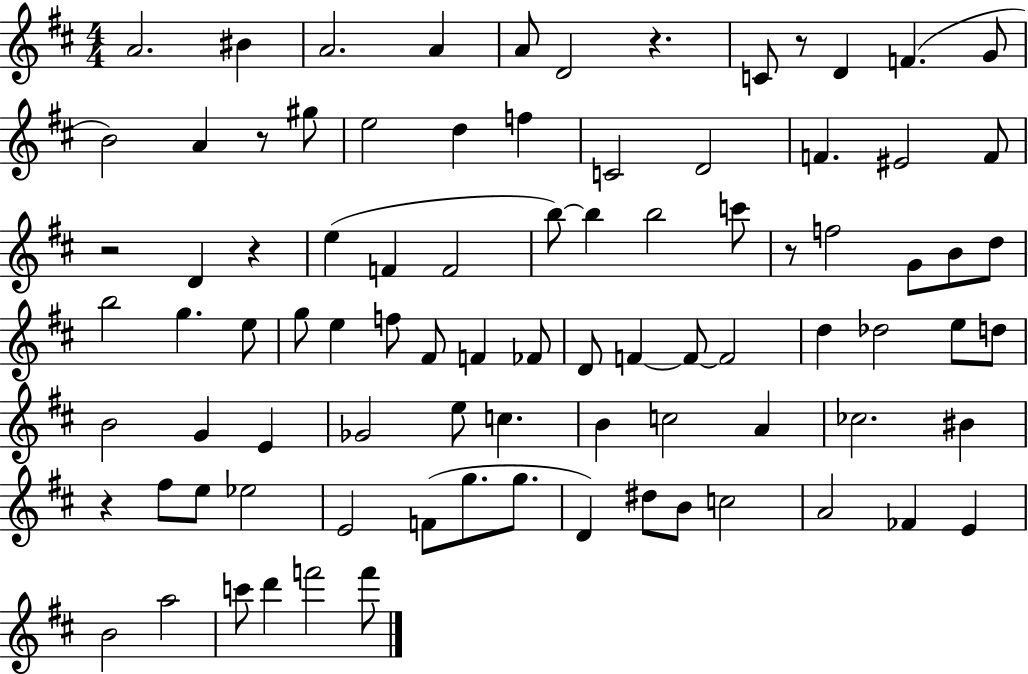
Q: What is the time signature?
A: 4/4